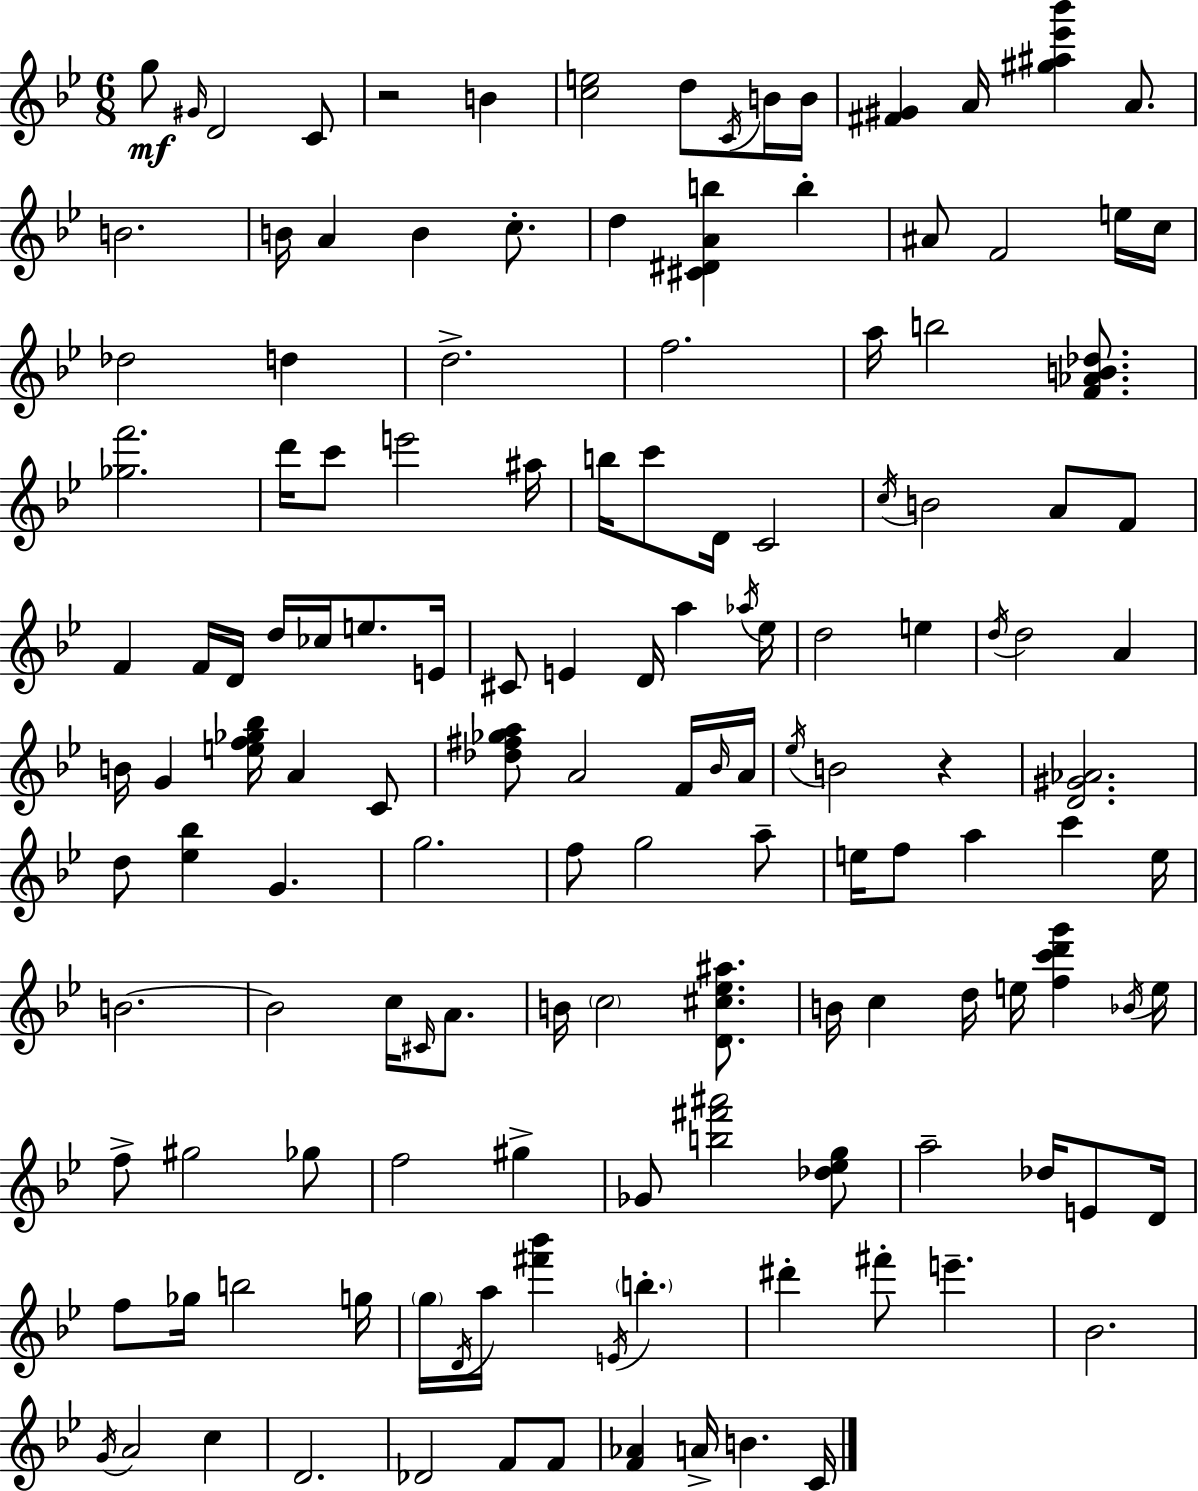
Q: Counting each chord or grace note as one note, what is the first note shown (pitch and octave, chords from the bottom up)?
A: G5